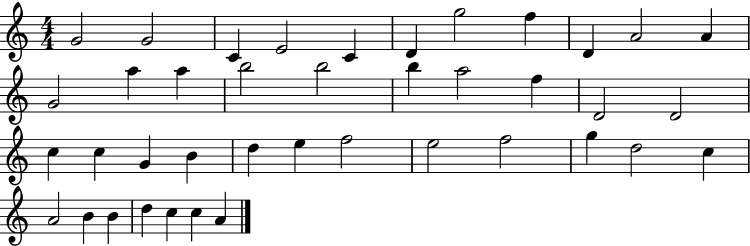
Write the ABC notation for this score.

X:1
T:
M:4/4
L:1/8
K:C
G4 G4 | C2 E4 C2 | D2 g4 f2 | D2 A4 A2 |
G4 a2 a2 | b4 b4 | b2 a4 f2 | D4 D4 |
c2 c2 G2 B2 | d2 e2 f4 | e4 f4 | g2 d4 c2 |
A4 B2 B2 | d2 c2 c2 A2 |]